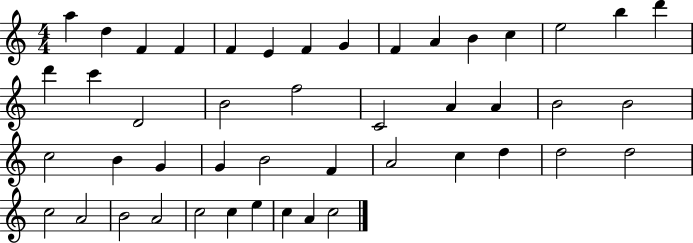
{
  \clef treble
  \numericTimeSignature
  \time 4/4
  \key c \major
  a''4 d''4 f'4 f'4 | f'4 e'4 f'4 g'4 | f'4 a'4 b'4 c''4 | e''2 b''4 d'''4 | \break d'''4 c'''4 d'2 | b'2 f''2 | c'2 a'4 a'4 | b'2 b'2 | \break c''2 b'4 g'4 | g'4 b'2 f'4 | a'2 c''4 d''4 | d''2 d''2 | \break c''2 a'2 | b'2 a'2 | c''2 c''4 e''4 | c''4 a'4 c''2 | \break \bar "|."
}